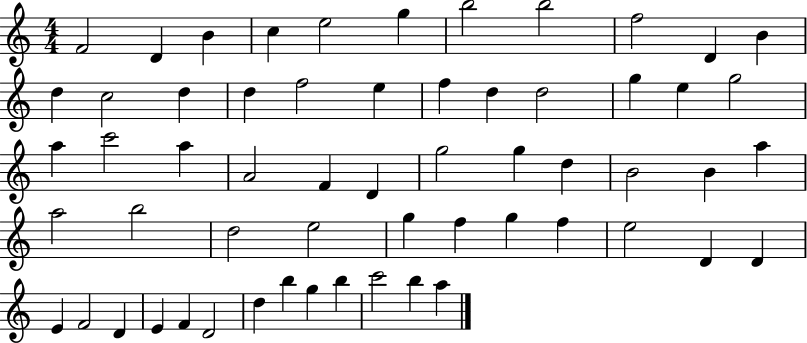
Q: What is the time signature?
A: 4/4